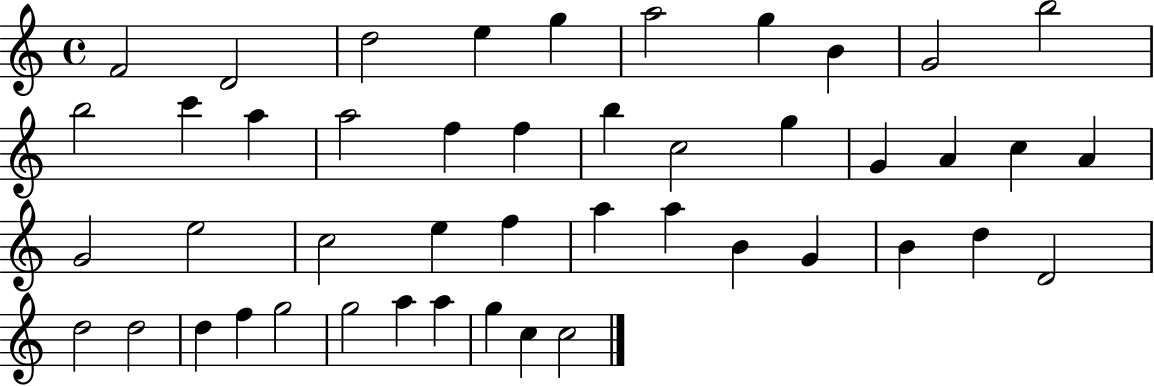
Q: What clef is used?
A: treble